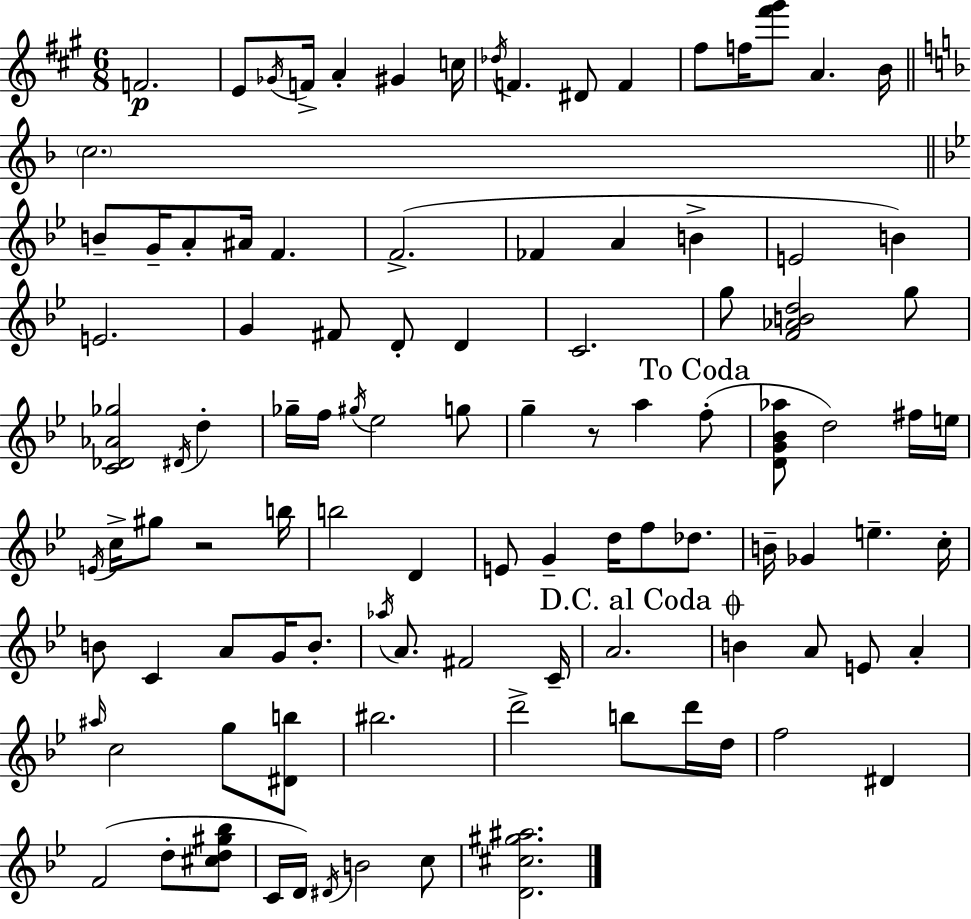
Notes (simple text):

F4/h. E4/e {Gb4/s} F4/s A4/q G#4/q C5/s {Db5/s} F4/q. D#4/e F4/q F#5/e F5/s [F#6,G#6]/e A4/q. B4/s C5/h. B4/e G4/s A4/e A#4/s F4/q. F4/h. Fb4/q A4/q B4/q E4/h B4/q E4/h. G4/q F#4/e D4/e D4/q C4/h. G5/e [F4,Ab4,B4,D5]/h G5/e [C4,Db4,Ab4,Gb5]/h {D#4/s} D5/q Gb5/s F5/s {G#5/s} Eb5/h G5/e G5/q R/e A5/q F5/e [D4,G4,Bb4,Ab5]/e D5/h F#5/s E5/s {E4/s} C5/s G#5/e R/h B5/s B5/h D4/q E4/e G4/q D5/s F5/e Db5/e. B4/s Gb4/q E5/q. C5/s B4/e C4/q A4/e G4/s B4/e. {Ab5/s} A4/e. F#4/h C4/s A4/h. B4/q A4/e E4/e A4/q {A#5/s} C5/h G5/e [D#4,B5]/e B#5/h. D6/h B5/e D6/s D5/s F5/h D#4/q F4/h D5/e [C#5,D5,G#5,Bb5]/e C4/s D4/s {D#4/s} B4/h C5/e [D4,C#5,G#5,A#5]/h.